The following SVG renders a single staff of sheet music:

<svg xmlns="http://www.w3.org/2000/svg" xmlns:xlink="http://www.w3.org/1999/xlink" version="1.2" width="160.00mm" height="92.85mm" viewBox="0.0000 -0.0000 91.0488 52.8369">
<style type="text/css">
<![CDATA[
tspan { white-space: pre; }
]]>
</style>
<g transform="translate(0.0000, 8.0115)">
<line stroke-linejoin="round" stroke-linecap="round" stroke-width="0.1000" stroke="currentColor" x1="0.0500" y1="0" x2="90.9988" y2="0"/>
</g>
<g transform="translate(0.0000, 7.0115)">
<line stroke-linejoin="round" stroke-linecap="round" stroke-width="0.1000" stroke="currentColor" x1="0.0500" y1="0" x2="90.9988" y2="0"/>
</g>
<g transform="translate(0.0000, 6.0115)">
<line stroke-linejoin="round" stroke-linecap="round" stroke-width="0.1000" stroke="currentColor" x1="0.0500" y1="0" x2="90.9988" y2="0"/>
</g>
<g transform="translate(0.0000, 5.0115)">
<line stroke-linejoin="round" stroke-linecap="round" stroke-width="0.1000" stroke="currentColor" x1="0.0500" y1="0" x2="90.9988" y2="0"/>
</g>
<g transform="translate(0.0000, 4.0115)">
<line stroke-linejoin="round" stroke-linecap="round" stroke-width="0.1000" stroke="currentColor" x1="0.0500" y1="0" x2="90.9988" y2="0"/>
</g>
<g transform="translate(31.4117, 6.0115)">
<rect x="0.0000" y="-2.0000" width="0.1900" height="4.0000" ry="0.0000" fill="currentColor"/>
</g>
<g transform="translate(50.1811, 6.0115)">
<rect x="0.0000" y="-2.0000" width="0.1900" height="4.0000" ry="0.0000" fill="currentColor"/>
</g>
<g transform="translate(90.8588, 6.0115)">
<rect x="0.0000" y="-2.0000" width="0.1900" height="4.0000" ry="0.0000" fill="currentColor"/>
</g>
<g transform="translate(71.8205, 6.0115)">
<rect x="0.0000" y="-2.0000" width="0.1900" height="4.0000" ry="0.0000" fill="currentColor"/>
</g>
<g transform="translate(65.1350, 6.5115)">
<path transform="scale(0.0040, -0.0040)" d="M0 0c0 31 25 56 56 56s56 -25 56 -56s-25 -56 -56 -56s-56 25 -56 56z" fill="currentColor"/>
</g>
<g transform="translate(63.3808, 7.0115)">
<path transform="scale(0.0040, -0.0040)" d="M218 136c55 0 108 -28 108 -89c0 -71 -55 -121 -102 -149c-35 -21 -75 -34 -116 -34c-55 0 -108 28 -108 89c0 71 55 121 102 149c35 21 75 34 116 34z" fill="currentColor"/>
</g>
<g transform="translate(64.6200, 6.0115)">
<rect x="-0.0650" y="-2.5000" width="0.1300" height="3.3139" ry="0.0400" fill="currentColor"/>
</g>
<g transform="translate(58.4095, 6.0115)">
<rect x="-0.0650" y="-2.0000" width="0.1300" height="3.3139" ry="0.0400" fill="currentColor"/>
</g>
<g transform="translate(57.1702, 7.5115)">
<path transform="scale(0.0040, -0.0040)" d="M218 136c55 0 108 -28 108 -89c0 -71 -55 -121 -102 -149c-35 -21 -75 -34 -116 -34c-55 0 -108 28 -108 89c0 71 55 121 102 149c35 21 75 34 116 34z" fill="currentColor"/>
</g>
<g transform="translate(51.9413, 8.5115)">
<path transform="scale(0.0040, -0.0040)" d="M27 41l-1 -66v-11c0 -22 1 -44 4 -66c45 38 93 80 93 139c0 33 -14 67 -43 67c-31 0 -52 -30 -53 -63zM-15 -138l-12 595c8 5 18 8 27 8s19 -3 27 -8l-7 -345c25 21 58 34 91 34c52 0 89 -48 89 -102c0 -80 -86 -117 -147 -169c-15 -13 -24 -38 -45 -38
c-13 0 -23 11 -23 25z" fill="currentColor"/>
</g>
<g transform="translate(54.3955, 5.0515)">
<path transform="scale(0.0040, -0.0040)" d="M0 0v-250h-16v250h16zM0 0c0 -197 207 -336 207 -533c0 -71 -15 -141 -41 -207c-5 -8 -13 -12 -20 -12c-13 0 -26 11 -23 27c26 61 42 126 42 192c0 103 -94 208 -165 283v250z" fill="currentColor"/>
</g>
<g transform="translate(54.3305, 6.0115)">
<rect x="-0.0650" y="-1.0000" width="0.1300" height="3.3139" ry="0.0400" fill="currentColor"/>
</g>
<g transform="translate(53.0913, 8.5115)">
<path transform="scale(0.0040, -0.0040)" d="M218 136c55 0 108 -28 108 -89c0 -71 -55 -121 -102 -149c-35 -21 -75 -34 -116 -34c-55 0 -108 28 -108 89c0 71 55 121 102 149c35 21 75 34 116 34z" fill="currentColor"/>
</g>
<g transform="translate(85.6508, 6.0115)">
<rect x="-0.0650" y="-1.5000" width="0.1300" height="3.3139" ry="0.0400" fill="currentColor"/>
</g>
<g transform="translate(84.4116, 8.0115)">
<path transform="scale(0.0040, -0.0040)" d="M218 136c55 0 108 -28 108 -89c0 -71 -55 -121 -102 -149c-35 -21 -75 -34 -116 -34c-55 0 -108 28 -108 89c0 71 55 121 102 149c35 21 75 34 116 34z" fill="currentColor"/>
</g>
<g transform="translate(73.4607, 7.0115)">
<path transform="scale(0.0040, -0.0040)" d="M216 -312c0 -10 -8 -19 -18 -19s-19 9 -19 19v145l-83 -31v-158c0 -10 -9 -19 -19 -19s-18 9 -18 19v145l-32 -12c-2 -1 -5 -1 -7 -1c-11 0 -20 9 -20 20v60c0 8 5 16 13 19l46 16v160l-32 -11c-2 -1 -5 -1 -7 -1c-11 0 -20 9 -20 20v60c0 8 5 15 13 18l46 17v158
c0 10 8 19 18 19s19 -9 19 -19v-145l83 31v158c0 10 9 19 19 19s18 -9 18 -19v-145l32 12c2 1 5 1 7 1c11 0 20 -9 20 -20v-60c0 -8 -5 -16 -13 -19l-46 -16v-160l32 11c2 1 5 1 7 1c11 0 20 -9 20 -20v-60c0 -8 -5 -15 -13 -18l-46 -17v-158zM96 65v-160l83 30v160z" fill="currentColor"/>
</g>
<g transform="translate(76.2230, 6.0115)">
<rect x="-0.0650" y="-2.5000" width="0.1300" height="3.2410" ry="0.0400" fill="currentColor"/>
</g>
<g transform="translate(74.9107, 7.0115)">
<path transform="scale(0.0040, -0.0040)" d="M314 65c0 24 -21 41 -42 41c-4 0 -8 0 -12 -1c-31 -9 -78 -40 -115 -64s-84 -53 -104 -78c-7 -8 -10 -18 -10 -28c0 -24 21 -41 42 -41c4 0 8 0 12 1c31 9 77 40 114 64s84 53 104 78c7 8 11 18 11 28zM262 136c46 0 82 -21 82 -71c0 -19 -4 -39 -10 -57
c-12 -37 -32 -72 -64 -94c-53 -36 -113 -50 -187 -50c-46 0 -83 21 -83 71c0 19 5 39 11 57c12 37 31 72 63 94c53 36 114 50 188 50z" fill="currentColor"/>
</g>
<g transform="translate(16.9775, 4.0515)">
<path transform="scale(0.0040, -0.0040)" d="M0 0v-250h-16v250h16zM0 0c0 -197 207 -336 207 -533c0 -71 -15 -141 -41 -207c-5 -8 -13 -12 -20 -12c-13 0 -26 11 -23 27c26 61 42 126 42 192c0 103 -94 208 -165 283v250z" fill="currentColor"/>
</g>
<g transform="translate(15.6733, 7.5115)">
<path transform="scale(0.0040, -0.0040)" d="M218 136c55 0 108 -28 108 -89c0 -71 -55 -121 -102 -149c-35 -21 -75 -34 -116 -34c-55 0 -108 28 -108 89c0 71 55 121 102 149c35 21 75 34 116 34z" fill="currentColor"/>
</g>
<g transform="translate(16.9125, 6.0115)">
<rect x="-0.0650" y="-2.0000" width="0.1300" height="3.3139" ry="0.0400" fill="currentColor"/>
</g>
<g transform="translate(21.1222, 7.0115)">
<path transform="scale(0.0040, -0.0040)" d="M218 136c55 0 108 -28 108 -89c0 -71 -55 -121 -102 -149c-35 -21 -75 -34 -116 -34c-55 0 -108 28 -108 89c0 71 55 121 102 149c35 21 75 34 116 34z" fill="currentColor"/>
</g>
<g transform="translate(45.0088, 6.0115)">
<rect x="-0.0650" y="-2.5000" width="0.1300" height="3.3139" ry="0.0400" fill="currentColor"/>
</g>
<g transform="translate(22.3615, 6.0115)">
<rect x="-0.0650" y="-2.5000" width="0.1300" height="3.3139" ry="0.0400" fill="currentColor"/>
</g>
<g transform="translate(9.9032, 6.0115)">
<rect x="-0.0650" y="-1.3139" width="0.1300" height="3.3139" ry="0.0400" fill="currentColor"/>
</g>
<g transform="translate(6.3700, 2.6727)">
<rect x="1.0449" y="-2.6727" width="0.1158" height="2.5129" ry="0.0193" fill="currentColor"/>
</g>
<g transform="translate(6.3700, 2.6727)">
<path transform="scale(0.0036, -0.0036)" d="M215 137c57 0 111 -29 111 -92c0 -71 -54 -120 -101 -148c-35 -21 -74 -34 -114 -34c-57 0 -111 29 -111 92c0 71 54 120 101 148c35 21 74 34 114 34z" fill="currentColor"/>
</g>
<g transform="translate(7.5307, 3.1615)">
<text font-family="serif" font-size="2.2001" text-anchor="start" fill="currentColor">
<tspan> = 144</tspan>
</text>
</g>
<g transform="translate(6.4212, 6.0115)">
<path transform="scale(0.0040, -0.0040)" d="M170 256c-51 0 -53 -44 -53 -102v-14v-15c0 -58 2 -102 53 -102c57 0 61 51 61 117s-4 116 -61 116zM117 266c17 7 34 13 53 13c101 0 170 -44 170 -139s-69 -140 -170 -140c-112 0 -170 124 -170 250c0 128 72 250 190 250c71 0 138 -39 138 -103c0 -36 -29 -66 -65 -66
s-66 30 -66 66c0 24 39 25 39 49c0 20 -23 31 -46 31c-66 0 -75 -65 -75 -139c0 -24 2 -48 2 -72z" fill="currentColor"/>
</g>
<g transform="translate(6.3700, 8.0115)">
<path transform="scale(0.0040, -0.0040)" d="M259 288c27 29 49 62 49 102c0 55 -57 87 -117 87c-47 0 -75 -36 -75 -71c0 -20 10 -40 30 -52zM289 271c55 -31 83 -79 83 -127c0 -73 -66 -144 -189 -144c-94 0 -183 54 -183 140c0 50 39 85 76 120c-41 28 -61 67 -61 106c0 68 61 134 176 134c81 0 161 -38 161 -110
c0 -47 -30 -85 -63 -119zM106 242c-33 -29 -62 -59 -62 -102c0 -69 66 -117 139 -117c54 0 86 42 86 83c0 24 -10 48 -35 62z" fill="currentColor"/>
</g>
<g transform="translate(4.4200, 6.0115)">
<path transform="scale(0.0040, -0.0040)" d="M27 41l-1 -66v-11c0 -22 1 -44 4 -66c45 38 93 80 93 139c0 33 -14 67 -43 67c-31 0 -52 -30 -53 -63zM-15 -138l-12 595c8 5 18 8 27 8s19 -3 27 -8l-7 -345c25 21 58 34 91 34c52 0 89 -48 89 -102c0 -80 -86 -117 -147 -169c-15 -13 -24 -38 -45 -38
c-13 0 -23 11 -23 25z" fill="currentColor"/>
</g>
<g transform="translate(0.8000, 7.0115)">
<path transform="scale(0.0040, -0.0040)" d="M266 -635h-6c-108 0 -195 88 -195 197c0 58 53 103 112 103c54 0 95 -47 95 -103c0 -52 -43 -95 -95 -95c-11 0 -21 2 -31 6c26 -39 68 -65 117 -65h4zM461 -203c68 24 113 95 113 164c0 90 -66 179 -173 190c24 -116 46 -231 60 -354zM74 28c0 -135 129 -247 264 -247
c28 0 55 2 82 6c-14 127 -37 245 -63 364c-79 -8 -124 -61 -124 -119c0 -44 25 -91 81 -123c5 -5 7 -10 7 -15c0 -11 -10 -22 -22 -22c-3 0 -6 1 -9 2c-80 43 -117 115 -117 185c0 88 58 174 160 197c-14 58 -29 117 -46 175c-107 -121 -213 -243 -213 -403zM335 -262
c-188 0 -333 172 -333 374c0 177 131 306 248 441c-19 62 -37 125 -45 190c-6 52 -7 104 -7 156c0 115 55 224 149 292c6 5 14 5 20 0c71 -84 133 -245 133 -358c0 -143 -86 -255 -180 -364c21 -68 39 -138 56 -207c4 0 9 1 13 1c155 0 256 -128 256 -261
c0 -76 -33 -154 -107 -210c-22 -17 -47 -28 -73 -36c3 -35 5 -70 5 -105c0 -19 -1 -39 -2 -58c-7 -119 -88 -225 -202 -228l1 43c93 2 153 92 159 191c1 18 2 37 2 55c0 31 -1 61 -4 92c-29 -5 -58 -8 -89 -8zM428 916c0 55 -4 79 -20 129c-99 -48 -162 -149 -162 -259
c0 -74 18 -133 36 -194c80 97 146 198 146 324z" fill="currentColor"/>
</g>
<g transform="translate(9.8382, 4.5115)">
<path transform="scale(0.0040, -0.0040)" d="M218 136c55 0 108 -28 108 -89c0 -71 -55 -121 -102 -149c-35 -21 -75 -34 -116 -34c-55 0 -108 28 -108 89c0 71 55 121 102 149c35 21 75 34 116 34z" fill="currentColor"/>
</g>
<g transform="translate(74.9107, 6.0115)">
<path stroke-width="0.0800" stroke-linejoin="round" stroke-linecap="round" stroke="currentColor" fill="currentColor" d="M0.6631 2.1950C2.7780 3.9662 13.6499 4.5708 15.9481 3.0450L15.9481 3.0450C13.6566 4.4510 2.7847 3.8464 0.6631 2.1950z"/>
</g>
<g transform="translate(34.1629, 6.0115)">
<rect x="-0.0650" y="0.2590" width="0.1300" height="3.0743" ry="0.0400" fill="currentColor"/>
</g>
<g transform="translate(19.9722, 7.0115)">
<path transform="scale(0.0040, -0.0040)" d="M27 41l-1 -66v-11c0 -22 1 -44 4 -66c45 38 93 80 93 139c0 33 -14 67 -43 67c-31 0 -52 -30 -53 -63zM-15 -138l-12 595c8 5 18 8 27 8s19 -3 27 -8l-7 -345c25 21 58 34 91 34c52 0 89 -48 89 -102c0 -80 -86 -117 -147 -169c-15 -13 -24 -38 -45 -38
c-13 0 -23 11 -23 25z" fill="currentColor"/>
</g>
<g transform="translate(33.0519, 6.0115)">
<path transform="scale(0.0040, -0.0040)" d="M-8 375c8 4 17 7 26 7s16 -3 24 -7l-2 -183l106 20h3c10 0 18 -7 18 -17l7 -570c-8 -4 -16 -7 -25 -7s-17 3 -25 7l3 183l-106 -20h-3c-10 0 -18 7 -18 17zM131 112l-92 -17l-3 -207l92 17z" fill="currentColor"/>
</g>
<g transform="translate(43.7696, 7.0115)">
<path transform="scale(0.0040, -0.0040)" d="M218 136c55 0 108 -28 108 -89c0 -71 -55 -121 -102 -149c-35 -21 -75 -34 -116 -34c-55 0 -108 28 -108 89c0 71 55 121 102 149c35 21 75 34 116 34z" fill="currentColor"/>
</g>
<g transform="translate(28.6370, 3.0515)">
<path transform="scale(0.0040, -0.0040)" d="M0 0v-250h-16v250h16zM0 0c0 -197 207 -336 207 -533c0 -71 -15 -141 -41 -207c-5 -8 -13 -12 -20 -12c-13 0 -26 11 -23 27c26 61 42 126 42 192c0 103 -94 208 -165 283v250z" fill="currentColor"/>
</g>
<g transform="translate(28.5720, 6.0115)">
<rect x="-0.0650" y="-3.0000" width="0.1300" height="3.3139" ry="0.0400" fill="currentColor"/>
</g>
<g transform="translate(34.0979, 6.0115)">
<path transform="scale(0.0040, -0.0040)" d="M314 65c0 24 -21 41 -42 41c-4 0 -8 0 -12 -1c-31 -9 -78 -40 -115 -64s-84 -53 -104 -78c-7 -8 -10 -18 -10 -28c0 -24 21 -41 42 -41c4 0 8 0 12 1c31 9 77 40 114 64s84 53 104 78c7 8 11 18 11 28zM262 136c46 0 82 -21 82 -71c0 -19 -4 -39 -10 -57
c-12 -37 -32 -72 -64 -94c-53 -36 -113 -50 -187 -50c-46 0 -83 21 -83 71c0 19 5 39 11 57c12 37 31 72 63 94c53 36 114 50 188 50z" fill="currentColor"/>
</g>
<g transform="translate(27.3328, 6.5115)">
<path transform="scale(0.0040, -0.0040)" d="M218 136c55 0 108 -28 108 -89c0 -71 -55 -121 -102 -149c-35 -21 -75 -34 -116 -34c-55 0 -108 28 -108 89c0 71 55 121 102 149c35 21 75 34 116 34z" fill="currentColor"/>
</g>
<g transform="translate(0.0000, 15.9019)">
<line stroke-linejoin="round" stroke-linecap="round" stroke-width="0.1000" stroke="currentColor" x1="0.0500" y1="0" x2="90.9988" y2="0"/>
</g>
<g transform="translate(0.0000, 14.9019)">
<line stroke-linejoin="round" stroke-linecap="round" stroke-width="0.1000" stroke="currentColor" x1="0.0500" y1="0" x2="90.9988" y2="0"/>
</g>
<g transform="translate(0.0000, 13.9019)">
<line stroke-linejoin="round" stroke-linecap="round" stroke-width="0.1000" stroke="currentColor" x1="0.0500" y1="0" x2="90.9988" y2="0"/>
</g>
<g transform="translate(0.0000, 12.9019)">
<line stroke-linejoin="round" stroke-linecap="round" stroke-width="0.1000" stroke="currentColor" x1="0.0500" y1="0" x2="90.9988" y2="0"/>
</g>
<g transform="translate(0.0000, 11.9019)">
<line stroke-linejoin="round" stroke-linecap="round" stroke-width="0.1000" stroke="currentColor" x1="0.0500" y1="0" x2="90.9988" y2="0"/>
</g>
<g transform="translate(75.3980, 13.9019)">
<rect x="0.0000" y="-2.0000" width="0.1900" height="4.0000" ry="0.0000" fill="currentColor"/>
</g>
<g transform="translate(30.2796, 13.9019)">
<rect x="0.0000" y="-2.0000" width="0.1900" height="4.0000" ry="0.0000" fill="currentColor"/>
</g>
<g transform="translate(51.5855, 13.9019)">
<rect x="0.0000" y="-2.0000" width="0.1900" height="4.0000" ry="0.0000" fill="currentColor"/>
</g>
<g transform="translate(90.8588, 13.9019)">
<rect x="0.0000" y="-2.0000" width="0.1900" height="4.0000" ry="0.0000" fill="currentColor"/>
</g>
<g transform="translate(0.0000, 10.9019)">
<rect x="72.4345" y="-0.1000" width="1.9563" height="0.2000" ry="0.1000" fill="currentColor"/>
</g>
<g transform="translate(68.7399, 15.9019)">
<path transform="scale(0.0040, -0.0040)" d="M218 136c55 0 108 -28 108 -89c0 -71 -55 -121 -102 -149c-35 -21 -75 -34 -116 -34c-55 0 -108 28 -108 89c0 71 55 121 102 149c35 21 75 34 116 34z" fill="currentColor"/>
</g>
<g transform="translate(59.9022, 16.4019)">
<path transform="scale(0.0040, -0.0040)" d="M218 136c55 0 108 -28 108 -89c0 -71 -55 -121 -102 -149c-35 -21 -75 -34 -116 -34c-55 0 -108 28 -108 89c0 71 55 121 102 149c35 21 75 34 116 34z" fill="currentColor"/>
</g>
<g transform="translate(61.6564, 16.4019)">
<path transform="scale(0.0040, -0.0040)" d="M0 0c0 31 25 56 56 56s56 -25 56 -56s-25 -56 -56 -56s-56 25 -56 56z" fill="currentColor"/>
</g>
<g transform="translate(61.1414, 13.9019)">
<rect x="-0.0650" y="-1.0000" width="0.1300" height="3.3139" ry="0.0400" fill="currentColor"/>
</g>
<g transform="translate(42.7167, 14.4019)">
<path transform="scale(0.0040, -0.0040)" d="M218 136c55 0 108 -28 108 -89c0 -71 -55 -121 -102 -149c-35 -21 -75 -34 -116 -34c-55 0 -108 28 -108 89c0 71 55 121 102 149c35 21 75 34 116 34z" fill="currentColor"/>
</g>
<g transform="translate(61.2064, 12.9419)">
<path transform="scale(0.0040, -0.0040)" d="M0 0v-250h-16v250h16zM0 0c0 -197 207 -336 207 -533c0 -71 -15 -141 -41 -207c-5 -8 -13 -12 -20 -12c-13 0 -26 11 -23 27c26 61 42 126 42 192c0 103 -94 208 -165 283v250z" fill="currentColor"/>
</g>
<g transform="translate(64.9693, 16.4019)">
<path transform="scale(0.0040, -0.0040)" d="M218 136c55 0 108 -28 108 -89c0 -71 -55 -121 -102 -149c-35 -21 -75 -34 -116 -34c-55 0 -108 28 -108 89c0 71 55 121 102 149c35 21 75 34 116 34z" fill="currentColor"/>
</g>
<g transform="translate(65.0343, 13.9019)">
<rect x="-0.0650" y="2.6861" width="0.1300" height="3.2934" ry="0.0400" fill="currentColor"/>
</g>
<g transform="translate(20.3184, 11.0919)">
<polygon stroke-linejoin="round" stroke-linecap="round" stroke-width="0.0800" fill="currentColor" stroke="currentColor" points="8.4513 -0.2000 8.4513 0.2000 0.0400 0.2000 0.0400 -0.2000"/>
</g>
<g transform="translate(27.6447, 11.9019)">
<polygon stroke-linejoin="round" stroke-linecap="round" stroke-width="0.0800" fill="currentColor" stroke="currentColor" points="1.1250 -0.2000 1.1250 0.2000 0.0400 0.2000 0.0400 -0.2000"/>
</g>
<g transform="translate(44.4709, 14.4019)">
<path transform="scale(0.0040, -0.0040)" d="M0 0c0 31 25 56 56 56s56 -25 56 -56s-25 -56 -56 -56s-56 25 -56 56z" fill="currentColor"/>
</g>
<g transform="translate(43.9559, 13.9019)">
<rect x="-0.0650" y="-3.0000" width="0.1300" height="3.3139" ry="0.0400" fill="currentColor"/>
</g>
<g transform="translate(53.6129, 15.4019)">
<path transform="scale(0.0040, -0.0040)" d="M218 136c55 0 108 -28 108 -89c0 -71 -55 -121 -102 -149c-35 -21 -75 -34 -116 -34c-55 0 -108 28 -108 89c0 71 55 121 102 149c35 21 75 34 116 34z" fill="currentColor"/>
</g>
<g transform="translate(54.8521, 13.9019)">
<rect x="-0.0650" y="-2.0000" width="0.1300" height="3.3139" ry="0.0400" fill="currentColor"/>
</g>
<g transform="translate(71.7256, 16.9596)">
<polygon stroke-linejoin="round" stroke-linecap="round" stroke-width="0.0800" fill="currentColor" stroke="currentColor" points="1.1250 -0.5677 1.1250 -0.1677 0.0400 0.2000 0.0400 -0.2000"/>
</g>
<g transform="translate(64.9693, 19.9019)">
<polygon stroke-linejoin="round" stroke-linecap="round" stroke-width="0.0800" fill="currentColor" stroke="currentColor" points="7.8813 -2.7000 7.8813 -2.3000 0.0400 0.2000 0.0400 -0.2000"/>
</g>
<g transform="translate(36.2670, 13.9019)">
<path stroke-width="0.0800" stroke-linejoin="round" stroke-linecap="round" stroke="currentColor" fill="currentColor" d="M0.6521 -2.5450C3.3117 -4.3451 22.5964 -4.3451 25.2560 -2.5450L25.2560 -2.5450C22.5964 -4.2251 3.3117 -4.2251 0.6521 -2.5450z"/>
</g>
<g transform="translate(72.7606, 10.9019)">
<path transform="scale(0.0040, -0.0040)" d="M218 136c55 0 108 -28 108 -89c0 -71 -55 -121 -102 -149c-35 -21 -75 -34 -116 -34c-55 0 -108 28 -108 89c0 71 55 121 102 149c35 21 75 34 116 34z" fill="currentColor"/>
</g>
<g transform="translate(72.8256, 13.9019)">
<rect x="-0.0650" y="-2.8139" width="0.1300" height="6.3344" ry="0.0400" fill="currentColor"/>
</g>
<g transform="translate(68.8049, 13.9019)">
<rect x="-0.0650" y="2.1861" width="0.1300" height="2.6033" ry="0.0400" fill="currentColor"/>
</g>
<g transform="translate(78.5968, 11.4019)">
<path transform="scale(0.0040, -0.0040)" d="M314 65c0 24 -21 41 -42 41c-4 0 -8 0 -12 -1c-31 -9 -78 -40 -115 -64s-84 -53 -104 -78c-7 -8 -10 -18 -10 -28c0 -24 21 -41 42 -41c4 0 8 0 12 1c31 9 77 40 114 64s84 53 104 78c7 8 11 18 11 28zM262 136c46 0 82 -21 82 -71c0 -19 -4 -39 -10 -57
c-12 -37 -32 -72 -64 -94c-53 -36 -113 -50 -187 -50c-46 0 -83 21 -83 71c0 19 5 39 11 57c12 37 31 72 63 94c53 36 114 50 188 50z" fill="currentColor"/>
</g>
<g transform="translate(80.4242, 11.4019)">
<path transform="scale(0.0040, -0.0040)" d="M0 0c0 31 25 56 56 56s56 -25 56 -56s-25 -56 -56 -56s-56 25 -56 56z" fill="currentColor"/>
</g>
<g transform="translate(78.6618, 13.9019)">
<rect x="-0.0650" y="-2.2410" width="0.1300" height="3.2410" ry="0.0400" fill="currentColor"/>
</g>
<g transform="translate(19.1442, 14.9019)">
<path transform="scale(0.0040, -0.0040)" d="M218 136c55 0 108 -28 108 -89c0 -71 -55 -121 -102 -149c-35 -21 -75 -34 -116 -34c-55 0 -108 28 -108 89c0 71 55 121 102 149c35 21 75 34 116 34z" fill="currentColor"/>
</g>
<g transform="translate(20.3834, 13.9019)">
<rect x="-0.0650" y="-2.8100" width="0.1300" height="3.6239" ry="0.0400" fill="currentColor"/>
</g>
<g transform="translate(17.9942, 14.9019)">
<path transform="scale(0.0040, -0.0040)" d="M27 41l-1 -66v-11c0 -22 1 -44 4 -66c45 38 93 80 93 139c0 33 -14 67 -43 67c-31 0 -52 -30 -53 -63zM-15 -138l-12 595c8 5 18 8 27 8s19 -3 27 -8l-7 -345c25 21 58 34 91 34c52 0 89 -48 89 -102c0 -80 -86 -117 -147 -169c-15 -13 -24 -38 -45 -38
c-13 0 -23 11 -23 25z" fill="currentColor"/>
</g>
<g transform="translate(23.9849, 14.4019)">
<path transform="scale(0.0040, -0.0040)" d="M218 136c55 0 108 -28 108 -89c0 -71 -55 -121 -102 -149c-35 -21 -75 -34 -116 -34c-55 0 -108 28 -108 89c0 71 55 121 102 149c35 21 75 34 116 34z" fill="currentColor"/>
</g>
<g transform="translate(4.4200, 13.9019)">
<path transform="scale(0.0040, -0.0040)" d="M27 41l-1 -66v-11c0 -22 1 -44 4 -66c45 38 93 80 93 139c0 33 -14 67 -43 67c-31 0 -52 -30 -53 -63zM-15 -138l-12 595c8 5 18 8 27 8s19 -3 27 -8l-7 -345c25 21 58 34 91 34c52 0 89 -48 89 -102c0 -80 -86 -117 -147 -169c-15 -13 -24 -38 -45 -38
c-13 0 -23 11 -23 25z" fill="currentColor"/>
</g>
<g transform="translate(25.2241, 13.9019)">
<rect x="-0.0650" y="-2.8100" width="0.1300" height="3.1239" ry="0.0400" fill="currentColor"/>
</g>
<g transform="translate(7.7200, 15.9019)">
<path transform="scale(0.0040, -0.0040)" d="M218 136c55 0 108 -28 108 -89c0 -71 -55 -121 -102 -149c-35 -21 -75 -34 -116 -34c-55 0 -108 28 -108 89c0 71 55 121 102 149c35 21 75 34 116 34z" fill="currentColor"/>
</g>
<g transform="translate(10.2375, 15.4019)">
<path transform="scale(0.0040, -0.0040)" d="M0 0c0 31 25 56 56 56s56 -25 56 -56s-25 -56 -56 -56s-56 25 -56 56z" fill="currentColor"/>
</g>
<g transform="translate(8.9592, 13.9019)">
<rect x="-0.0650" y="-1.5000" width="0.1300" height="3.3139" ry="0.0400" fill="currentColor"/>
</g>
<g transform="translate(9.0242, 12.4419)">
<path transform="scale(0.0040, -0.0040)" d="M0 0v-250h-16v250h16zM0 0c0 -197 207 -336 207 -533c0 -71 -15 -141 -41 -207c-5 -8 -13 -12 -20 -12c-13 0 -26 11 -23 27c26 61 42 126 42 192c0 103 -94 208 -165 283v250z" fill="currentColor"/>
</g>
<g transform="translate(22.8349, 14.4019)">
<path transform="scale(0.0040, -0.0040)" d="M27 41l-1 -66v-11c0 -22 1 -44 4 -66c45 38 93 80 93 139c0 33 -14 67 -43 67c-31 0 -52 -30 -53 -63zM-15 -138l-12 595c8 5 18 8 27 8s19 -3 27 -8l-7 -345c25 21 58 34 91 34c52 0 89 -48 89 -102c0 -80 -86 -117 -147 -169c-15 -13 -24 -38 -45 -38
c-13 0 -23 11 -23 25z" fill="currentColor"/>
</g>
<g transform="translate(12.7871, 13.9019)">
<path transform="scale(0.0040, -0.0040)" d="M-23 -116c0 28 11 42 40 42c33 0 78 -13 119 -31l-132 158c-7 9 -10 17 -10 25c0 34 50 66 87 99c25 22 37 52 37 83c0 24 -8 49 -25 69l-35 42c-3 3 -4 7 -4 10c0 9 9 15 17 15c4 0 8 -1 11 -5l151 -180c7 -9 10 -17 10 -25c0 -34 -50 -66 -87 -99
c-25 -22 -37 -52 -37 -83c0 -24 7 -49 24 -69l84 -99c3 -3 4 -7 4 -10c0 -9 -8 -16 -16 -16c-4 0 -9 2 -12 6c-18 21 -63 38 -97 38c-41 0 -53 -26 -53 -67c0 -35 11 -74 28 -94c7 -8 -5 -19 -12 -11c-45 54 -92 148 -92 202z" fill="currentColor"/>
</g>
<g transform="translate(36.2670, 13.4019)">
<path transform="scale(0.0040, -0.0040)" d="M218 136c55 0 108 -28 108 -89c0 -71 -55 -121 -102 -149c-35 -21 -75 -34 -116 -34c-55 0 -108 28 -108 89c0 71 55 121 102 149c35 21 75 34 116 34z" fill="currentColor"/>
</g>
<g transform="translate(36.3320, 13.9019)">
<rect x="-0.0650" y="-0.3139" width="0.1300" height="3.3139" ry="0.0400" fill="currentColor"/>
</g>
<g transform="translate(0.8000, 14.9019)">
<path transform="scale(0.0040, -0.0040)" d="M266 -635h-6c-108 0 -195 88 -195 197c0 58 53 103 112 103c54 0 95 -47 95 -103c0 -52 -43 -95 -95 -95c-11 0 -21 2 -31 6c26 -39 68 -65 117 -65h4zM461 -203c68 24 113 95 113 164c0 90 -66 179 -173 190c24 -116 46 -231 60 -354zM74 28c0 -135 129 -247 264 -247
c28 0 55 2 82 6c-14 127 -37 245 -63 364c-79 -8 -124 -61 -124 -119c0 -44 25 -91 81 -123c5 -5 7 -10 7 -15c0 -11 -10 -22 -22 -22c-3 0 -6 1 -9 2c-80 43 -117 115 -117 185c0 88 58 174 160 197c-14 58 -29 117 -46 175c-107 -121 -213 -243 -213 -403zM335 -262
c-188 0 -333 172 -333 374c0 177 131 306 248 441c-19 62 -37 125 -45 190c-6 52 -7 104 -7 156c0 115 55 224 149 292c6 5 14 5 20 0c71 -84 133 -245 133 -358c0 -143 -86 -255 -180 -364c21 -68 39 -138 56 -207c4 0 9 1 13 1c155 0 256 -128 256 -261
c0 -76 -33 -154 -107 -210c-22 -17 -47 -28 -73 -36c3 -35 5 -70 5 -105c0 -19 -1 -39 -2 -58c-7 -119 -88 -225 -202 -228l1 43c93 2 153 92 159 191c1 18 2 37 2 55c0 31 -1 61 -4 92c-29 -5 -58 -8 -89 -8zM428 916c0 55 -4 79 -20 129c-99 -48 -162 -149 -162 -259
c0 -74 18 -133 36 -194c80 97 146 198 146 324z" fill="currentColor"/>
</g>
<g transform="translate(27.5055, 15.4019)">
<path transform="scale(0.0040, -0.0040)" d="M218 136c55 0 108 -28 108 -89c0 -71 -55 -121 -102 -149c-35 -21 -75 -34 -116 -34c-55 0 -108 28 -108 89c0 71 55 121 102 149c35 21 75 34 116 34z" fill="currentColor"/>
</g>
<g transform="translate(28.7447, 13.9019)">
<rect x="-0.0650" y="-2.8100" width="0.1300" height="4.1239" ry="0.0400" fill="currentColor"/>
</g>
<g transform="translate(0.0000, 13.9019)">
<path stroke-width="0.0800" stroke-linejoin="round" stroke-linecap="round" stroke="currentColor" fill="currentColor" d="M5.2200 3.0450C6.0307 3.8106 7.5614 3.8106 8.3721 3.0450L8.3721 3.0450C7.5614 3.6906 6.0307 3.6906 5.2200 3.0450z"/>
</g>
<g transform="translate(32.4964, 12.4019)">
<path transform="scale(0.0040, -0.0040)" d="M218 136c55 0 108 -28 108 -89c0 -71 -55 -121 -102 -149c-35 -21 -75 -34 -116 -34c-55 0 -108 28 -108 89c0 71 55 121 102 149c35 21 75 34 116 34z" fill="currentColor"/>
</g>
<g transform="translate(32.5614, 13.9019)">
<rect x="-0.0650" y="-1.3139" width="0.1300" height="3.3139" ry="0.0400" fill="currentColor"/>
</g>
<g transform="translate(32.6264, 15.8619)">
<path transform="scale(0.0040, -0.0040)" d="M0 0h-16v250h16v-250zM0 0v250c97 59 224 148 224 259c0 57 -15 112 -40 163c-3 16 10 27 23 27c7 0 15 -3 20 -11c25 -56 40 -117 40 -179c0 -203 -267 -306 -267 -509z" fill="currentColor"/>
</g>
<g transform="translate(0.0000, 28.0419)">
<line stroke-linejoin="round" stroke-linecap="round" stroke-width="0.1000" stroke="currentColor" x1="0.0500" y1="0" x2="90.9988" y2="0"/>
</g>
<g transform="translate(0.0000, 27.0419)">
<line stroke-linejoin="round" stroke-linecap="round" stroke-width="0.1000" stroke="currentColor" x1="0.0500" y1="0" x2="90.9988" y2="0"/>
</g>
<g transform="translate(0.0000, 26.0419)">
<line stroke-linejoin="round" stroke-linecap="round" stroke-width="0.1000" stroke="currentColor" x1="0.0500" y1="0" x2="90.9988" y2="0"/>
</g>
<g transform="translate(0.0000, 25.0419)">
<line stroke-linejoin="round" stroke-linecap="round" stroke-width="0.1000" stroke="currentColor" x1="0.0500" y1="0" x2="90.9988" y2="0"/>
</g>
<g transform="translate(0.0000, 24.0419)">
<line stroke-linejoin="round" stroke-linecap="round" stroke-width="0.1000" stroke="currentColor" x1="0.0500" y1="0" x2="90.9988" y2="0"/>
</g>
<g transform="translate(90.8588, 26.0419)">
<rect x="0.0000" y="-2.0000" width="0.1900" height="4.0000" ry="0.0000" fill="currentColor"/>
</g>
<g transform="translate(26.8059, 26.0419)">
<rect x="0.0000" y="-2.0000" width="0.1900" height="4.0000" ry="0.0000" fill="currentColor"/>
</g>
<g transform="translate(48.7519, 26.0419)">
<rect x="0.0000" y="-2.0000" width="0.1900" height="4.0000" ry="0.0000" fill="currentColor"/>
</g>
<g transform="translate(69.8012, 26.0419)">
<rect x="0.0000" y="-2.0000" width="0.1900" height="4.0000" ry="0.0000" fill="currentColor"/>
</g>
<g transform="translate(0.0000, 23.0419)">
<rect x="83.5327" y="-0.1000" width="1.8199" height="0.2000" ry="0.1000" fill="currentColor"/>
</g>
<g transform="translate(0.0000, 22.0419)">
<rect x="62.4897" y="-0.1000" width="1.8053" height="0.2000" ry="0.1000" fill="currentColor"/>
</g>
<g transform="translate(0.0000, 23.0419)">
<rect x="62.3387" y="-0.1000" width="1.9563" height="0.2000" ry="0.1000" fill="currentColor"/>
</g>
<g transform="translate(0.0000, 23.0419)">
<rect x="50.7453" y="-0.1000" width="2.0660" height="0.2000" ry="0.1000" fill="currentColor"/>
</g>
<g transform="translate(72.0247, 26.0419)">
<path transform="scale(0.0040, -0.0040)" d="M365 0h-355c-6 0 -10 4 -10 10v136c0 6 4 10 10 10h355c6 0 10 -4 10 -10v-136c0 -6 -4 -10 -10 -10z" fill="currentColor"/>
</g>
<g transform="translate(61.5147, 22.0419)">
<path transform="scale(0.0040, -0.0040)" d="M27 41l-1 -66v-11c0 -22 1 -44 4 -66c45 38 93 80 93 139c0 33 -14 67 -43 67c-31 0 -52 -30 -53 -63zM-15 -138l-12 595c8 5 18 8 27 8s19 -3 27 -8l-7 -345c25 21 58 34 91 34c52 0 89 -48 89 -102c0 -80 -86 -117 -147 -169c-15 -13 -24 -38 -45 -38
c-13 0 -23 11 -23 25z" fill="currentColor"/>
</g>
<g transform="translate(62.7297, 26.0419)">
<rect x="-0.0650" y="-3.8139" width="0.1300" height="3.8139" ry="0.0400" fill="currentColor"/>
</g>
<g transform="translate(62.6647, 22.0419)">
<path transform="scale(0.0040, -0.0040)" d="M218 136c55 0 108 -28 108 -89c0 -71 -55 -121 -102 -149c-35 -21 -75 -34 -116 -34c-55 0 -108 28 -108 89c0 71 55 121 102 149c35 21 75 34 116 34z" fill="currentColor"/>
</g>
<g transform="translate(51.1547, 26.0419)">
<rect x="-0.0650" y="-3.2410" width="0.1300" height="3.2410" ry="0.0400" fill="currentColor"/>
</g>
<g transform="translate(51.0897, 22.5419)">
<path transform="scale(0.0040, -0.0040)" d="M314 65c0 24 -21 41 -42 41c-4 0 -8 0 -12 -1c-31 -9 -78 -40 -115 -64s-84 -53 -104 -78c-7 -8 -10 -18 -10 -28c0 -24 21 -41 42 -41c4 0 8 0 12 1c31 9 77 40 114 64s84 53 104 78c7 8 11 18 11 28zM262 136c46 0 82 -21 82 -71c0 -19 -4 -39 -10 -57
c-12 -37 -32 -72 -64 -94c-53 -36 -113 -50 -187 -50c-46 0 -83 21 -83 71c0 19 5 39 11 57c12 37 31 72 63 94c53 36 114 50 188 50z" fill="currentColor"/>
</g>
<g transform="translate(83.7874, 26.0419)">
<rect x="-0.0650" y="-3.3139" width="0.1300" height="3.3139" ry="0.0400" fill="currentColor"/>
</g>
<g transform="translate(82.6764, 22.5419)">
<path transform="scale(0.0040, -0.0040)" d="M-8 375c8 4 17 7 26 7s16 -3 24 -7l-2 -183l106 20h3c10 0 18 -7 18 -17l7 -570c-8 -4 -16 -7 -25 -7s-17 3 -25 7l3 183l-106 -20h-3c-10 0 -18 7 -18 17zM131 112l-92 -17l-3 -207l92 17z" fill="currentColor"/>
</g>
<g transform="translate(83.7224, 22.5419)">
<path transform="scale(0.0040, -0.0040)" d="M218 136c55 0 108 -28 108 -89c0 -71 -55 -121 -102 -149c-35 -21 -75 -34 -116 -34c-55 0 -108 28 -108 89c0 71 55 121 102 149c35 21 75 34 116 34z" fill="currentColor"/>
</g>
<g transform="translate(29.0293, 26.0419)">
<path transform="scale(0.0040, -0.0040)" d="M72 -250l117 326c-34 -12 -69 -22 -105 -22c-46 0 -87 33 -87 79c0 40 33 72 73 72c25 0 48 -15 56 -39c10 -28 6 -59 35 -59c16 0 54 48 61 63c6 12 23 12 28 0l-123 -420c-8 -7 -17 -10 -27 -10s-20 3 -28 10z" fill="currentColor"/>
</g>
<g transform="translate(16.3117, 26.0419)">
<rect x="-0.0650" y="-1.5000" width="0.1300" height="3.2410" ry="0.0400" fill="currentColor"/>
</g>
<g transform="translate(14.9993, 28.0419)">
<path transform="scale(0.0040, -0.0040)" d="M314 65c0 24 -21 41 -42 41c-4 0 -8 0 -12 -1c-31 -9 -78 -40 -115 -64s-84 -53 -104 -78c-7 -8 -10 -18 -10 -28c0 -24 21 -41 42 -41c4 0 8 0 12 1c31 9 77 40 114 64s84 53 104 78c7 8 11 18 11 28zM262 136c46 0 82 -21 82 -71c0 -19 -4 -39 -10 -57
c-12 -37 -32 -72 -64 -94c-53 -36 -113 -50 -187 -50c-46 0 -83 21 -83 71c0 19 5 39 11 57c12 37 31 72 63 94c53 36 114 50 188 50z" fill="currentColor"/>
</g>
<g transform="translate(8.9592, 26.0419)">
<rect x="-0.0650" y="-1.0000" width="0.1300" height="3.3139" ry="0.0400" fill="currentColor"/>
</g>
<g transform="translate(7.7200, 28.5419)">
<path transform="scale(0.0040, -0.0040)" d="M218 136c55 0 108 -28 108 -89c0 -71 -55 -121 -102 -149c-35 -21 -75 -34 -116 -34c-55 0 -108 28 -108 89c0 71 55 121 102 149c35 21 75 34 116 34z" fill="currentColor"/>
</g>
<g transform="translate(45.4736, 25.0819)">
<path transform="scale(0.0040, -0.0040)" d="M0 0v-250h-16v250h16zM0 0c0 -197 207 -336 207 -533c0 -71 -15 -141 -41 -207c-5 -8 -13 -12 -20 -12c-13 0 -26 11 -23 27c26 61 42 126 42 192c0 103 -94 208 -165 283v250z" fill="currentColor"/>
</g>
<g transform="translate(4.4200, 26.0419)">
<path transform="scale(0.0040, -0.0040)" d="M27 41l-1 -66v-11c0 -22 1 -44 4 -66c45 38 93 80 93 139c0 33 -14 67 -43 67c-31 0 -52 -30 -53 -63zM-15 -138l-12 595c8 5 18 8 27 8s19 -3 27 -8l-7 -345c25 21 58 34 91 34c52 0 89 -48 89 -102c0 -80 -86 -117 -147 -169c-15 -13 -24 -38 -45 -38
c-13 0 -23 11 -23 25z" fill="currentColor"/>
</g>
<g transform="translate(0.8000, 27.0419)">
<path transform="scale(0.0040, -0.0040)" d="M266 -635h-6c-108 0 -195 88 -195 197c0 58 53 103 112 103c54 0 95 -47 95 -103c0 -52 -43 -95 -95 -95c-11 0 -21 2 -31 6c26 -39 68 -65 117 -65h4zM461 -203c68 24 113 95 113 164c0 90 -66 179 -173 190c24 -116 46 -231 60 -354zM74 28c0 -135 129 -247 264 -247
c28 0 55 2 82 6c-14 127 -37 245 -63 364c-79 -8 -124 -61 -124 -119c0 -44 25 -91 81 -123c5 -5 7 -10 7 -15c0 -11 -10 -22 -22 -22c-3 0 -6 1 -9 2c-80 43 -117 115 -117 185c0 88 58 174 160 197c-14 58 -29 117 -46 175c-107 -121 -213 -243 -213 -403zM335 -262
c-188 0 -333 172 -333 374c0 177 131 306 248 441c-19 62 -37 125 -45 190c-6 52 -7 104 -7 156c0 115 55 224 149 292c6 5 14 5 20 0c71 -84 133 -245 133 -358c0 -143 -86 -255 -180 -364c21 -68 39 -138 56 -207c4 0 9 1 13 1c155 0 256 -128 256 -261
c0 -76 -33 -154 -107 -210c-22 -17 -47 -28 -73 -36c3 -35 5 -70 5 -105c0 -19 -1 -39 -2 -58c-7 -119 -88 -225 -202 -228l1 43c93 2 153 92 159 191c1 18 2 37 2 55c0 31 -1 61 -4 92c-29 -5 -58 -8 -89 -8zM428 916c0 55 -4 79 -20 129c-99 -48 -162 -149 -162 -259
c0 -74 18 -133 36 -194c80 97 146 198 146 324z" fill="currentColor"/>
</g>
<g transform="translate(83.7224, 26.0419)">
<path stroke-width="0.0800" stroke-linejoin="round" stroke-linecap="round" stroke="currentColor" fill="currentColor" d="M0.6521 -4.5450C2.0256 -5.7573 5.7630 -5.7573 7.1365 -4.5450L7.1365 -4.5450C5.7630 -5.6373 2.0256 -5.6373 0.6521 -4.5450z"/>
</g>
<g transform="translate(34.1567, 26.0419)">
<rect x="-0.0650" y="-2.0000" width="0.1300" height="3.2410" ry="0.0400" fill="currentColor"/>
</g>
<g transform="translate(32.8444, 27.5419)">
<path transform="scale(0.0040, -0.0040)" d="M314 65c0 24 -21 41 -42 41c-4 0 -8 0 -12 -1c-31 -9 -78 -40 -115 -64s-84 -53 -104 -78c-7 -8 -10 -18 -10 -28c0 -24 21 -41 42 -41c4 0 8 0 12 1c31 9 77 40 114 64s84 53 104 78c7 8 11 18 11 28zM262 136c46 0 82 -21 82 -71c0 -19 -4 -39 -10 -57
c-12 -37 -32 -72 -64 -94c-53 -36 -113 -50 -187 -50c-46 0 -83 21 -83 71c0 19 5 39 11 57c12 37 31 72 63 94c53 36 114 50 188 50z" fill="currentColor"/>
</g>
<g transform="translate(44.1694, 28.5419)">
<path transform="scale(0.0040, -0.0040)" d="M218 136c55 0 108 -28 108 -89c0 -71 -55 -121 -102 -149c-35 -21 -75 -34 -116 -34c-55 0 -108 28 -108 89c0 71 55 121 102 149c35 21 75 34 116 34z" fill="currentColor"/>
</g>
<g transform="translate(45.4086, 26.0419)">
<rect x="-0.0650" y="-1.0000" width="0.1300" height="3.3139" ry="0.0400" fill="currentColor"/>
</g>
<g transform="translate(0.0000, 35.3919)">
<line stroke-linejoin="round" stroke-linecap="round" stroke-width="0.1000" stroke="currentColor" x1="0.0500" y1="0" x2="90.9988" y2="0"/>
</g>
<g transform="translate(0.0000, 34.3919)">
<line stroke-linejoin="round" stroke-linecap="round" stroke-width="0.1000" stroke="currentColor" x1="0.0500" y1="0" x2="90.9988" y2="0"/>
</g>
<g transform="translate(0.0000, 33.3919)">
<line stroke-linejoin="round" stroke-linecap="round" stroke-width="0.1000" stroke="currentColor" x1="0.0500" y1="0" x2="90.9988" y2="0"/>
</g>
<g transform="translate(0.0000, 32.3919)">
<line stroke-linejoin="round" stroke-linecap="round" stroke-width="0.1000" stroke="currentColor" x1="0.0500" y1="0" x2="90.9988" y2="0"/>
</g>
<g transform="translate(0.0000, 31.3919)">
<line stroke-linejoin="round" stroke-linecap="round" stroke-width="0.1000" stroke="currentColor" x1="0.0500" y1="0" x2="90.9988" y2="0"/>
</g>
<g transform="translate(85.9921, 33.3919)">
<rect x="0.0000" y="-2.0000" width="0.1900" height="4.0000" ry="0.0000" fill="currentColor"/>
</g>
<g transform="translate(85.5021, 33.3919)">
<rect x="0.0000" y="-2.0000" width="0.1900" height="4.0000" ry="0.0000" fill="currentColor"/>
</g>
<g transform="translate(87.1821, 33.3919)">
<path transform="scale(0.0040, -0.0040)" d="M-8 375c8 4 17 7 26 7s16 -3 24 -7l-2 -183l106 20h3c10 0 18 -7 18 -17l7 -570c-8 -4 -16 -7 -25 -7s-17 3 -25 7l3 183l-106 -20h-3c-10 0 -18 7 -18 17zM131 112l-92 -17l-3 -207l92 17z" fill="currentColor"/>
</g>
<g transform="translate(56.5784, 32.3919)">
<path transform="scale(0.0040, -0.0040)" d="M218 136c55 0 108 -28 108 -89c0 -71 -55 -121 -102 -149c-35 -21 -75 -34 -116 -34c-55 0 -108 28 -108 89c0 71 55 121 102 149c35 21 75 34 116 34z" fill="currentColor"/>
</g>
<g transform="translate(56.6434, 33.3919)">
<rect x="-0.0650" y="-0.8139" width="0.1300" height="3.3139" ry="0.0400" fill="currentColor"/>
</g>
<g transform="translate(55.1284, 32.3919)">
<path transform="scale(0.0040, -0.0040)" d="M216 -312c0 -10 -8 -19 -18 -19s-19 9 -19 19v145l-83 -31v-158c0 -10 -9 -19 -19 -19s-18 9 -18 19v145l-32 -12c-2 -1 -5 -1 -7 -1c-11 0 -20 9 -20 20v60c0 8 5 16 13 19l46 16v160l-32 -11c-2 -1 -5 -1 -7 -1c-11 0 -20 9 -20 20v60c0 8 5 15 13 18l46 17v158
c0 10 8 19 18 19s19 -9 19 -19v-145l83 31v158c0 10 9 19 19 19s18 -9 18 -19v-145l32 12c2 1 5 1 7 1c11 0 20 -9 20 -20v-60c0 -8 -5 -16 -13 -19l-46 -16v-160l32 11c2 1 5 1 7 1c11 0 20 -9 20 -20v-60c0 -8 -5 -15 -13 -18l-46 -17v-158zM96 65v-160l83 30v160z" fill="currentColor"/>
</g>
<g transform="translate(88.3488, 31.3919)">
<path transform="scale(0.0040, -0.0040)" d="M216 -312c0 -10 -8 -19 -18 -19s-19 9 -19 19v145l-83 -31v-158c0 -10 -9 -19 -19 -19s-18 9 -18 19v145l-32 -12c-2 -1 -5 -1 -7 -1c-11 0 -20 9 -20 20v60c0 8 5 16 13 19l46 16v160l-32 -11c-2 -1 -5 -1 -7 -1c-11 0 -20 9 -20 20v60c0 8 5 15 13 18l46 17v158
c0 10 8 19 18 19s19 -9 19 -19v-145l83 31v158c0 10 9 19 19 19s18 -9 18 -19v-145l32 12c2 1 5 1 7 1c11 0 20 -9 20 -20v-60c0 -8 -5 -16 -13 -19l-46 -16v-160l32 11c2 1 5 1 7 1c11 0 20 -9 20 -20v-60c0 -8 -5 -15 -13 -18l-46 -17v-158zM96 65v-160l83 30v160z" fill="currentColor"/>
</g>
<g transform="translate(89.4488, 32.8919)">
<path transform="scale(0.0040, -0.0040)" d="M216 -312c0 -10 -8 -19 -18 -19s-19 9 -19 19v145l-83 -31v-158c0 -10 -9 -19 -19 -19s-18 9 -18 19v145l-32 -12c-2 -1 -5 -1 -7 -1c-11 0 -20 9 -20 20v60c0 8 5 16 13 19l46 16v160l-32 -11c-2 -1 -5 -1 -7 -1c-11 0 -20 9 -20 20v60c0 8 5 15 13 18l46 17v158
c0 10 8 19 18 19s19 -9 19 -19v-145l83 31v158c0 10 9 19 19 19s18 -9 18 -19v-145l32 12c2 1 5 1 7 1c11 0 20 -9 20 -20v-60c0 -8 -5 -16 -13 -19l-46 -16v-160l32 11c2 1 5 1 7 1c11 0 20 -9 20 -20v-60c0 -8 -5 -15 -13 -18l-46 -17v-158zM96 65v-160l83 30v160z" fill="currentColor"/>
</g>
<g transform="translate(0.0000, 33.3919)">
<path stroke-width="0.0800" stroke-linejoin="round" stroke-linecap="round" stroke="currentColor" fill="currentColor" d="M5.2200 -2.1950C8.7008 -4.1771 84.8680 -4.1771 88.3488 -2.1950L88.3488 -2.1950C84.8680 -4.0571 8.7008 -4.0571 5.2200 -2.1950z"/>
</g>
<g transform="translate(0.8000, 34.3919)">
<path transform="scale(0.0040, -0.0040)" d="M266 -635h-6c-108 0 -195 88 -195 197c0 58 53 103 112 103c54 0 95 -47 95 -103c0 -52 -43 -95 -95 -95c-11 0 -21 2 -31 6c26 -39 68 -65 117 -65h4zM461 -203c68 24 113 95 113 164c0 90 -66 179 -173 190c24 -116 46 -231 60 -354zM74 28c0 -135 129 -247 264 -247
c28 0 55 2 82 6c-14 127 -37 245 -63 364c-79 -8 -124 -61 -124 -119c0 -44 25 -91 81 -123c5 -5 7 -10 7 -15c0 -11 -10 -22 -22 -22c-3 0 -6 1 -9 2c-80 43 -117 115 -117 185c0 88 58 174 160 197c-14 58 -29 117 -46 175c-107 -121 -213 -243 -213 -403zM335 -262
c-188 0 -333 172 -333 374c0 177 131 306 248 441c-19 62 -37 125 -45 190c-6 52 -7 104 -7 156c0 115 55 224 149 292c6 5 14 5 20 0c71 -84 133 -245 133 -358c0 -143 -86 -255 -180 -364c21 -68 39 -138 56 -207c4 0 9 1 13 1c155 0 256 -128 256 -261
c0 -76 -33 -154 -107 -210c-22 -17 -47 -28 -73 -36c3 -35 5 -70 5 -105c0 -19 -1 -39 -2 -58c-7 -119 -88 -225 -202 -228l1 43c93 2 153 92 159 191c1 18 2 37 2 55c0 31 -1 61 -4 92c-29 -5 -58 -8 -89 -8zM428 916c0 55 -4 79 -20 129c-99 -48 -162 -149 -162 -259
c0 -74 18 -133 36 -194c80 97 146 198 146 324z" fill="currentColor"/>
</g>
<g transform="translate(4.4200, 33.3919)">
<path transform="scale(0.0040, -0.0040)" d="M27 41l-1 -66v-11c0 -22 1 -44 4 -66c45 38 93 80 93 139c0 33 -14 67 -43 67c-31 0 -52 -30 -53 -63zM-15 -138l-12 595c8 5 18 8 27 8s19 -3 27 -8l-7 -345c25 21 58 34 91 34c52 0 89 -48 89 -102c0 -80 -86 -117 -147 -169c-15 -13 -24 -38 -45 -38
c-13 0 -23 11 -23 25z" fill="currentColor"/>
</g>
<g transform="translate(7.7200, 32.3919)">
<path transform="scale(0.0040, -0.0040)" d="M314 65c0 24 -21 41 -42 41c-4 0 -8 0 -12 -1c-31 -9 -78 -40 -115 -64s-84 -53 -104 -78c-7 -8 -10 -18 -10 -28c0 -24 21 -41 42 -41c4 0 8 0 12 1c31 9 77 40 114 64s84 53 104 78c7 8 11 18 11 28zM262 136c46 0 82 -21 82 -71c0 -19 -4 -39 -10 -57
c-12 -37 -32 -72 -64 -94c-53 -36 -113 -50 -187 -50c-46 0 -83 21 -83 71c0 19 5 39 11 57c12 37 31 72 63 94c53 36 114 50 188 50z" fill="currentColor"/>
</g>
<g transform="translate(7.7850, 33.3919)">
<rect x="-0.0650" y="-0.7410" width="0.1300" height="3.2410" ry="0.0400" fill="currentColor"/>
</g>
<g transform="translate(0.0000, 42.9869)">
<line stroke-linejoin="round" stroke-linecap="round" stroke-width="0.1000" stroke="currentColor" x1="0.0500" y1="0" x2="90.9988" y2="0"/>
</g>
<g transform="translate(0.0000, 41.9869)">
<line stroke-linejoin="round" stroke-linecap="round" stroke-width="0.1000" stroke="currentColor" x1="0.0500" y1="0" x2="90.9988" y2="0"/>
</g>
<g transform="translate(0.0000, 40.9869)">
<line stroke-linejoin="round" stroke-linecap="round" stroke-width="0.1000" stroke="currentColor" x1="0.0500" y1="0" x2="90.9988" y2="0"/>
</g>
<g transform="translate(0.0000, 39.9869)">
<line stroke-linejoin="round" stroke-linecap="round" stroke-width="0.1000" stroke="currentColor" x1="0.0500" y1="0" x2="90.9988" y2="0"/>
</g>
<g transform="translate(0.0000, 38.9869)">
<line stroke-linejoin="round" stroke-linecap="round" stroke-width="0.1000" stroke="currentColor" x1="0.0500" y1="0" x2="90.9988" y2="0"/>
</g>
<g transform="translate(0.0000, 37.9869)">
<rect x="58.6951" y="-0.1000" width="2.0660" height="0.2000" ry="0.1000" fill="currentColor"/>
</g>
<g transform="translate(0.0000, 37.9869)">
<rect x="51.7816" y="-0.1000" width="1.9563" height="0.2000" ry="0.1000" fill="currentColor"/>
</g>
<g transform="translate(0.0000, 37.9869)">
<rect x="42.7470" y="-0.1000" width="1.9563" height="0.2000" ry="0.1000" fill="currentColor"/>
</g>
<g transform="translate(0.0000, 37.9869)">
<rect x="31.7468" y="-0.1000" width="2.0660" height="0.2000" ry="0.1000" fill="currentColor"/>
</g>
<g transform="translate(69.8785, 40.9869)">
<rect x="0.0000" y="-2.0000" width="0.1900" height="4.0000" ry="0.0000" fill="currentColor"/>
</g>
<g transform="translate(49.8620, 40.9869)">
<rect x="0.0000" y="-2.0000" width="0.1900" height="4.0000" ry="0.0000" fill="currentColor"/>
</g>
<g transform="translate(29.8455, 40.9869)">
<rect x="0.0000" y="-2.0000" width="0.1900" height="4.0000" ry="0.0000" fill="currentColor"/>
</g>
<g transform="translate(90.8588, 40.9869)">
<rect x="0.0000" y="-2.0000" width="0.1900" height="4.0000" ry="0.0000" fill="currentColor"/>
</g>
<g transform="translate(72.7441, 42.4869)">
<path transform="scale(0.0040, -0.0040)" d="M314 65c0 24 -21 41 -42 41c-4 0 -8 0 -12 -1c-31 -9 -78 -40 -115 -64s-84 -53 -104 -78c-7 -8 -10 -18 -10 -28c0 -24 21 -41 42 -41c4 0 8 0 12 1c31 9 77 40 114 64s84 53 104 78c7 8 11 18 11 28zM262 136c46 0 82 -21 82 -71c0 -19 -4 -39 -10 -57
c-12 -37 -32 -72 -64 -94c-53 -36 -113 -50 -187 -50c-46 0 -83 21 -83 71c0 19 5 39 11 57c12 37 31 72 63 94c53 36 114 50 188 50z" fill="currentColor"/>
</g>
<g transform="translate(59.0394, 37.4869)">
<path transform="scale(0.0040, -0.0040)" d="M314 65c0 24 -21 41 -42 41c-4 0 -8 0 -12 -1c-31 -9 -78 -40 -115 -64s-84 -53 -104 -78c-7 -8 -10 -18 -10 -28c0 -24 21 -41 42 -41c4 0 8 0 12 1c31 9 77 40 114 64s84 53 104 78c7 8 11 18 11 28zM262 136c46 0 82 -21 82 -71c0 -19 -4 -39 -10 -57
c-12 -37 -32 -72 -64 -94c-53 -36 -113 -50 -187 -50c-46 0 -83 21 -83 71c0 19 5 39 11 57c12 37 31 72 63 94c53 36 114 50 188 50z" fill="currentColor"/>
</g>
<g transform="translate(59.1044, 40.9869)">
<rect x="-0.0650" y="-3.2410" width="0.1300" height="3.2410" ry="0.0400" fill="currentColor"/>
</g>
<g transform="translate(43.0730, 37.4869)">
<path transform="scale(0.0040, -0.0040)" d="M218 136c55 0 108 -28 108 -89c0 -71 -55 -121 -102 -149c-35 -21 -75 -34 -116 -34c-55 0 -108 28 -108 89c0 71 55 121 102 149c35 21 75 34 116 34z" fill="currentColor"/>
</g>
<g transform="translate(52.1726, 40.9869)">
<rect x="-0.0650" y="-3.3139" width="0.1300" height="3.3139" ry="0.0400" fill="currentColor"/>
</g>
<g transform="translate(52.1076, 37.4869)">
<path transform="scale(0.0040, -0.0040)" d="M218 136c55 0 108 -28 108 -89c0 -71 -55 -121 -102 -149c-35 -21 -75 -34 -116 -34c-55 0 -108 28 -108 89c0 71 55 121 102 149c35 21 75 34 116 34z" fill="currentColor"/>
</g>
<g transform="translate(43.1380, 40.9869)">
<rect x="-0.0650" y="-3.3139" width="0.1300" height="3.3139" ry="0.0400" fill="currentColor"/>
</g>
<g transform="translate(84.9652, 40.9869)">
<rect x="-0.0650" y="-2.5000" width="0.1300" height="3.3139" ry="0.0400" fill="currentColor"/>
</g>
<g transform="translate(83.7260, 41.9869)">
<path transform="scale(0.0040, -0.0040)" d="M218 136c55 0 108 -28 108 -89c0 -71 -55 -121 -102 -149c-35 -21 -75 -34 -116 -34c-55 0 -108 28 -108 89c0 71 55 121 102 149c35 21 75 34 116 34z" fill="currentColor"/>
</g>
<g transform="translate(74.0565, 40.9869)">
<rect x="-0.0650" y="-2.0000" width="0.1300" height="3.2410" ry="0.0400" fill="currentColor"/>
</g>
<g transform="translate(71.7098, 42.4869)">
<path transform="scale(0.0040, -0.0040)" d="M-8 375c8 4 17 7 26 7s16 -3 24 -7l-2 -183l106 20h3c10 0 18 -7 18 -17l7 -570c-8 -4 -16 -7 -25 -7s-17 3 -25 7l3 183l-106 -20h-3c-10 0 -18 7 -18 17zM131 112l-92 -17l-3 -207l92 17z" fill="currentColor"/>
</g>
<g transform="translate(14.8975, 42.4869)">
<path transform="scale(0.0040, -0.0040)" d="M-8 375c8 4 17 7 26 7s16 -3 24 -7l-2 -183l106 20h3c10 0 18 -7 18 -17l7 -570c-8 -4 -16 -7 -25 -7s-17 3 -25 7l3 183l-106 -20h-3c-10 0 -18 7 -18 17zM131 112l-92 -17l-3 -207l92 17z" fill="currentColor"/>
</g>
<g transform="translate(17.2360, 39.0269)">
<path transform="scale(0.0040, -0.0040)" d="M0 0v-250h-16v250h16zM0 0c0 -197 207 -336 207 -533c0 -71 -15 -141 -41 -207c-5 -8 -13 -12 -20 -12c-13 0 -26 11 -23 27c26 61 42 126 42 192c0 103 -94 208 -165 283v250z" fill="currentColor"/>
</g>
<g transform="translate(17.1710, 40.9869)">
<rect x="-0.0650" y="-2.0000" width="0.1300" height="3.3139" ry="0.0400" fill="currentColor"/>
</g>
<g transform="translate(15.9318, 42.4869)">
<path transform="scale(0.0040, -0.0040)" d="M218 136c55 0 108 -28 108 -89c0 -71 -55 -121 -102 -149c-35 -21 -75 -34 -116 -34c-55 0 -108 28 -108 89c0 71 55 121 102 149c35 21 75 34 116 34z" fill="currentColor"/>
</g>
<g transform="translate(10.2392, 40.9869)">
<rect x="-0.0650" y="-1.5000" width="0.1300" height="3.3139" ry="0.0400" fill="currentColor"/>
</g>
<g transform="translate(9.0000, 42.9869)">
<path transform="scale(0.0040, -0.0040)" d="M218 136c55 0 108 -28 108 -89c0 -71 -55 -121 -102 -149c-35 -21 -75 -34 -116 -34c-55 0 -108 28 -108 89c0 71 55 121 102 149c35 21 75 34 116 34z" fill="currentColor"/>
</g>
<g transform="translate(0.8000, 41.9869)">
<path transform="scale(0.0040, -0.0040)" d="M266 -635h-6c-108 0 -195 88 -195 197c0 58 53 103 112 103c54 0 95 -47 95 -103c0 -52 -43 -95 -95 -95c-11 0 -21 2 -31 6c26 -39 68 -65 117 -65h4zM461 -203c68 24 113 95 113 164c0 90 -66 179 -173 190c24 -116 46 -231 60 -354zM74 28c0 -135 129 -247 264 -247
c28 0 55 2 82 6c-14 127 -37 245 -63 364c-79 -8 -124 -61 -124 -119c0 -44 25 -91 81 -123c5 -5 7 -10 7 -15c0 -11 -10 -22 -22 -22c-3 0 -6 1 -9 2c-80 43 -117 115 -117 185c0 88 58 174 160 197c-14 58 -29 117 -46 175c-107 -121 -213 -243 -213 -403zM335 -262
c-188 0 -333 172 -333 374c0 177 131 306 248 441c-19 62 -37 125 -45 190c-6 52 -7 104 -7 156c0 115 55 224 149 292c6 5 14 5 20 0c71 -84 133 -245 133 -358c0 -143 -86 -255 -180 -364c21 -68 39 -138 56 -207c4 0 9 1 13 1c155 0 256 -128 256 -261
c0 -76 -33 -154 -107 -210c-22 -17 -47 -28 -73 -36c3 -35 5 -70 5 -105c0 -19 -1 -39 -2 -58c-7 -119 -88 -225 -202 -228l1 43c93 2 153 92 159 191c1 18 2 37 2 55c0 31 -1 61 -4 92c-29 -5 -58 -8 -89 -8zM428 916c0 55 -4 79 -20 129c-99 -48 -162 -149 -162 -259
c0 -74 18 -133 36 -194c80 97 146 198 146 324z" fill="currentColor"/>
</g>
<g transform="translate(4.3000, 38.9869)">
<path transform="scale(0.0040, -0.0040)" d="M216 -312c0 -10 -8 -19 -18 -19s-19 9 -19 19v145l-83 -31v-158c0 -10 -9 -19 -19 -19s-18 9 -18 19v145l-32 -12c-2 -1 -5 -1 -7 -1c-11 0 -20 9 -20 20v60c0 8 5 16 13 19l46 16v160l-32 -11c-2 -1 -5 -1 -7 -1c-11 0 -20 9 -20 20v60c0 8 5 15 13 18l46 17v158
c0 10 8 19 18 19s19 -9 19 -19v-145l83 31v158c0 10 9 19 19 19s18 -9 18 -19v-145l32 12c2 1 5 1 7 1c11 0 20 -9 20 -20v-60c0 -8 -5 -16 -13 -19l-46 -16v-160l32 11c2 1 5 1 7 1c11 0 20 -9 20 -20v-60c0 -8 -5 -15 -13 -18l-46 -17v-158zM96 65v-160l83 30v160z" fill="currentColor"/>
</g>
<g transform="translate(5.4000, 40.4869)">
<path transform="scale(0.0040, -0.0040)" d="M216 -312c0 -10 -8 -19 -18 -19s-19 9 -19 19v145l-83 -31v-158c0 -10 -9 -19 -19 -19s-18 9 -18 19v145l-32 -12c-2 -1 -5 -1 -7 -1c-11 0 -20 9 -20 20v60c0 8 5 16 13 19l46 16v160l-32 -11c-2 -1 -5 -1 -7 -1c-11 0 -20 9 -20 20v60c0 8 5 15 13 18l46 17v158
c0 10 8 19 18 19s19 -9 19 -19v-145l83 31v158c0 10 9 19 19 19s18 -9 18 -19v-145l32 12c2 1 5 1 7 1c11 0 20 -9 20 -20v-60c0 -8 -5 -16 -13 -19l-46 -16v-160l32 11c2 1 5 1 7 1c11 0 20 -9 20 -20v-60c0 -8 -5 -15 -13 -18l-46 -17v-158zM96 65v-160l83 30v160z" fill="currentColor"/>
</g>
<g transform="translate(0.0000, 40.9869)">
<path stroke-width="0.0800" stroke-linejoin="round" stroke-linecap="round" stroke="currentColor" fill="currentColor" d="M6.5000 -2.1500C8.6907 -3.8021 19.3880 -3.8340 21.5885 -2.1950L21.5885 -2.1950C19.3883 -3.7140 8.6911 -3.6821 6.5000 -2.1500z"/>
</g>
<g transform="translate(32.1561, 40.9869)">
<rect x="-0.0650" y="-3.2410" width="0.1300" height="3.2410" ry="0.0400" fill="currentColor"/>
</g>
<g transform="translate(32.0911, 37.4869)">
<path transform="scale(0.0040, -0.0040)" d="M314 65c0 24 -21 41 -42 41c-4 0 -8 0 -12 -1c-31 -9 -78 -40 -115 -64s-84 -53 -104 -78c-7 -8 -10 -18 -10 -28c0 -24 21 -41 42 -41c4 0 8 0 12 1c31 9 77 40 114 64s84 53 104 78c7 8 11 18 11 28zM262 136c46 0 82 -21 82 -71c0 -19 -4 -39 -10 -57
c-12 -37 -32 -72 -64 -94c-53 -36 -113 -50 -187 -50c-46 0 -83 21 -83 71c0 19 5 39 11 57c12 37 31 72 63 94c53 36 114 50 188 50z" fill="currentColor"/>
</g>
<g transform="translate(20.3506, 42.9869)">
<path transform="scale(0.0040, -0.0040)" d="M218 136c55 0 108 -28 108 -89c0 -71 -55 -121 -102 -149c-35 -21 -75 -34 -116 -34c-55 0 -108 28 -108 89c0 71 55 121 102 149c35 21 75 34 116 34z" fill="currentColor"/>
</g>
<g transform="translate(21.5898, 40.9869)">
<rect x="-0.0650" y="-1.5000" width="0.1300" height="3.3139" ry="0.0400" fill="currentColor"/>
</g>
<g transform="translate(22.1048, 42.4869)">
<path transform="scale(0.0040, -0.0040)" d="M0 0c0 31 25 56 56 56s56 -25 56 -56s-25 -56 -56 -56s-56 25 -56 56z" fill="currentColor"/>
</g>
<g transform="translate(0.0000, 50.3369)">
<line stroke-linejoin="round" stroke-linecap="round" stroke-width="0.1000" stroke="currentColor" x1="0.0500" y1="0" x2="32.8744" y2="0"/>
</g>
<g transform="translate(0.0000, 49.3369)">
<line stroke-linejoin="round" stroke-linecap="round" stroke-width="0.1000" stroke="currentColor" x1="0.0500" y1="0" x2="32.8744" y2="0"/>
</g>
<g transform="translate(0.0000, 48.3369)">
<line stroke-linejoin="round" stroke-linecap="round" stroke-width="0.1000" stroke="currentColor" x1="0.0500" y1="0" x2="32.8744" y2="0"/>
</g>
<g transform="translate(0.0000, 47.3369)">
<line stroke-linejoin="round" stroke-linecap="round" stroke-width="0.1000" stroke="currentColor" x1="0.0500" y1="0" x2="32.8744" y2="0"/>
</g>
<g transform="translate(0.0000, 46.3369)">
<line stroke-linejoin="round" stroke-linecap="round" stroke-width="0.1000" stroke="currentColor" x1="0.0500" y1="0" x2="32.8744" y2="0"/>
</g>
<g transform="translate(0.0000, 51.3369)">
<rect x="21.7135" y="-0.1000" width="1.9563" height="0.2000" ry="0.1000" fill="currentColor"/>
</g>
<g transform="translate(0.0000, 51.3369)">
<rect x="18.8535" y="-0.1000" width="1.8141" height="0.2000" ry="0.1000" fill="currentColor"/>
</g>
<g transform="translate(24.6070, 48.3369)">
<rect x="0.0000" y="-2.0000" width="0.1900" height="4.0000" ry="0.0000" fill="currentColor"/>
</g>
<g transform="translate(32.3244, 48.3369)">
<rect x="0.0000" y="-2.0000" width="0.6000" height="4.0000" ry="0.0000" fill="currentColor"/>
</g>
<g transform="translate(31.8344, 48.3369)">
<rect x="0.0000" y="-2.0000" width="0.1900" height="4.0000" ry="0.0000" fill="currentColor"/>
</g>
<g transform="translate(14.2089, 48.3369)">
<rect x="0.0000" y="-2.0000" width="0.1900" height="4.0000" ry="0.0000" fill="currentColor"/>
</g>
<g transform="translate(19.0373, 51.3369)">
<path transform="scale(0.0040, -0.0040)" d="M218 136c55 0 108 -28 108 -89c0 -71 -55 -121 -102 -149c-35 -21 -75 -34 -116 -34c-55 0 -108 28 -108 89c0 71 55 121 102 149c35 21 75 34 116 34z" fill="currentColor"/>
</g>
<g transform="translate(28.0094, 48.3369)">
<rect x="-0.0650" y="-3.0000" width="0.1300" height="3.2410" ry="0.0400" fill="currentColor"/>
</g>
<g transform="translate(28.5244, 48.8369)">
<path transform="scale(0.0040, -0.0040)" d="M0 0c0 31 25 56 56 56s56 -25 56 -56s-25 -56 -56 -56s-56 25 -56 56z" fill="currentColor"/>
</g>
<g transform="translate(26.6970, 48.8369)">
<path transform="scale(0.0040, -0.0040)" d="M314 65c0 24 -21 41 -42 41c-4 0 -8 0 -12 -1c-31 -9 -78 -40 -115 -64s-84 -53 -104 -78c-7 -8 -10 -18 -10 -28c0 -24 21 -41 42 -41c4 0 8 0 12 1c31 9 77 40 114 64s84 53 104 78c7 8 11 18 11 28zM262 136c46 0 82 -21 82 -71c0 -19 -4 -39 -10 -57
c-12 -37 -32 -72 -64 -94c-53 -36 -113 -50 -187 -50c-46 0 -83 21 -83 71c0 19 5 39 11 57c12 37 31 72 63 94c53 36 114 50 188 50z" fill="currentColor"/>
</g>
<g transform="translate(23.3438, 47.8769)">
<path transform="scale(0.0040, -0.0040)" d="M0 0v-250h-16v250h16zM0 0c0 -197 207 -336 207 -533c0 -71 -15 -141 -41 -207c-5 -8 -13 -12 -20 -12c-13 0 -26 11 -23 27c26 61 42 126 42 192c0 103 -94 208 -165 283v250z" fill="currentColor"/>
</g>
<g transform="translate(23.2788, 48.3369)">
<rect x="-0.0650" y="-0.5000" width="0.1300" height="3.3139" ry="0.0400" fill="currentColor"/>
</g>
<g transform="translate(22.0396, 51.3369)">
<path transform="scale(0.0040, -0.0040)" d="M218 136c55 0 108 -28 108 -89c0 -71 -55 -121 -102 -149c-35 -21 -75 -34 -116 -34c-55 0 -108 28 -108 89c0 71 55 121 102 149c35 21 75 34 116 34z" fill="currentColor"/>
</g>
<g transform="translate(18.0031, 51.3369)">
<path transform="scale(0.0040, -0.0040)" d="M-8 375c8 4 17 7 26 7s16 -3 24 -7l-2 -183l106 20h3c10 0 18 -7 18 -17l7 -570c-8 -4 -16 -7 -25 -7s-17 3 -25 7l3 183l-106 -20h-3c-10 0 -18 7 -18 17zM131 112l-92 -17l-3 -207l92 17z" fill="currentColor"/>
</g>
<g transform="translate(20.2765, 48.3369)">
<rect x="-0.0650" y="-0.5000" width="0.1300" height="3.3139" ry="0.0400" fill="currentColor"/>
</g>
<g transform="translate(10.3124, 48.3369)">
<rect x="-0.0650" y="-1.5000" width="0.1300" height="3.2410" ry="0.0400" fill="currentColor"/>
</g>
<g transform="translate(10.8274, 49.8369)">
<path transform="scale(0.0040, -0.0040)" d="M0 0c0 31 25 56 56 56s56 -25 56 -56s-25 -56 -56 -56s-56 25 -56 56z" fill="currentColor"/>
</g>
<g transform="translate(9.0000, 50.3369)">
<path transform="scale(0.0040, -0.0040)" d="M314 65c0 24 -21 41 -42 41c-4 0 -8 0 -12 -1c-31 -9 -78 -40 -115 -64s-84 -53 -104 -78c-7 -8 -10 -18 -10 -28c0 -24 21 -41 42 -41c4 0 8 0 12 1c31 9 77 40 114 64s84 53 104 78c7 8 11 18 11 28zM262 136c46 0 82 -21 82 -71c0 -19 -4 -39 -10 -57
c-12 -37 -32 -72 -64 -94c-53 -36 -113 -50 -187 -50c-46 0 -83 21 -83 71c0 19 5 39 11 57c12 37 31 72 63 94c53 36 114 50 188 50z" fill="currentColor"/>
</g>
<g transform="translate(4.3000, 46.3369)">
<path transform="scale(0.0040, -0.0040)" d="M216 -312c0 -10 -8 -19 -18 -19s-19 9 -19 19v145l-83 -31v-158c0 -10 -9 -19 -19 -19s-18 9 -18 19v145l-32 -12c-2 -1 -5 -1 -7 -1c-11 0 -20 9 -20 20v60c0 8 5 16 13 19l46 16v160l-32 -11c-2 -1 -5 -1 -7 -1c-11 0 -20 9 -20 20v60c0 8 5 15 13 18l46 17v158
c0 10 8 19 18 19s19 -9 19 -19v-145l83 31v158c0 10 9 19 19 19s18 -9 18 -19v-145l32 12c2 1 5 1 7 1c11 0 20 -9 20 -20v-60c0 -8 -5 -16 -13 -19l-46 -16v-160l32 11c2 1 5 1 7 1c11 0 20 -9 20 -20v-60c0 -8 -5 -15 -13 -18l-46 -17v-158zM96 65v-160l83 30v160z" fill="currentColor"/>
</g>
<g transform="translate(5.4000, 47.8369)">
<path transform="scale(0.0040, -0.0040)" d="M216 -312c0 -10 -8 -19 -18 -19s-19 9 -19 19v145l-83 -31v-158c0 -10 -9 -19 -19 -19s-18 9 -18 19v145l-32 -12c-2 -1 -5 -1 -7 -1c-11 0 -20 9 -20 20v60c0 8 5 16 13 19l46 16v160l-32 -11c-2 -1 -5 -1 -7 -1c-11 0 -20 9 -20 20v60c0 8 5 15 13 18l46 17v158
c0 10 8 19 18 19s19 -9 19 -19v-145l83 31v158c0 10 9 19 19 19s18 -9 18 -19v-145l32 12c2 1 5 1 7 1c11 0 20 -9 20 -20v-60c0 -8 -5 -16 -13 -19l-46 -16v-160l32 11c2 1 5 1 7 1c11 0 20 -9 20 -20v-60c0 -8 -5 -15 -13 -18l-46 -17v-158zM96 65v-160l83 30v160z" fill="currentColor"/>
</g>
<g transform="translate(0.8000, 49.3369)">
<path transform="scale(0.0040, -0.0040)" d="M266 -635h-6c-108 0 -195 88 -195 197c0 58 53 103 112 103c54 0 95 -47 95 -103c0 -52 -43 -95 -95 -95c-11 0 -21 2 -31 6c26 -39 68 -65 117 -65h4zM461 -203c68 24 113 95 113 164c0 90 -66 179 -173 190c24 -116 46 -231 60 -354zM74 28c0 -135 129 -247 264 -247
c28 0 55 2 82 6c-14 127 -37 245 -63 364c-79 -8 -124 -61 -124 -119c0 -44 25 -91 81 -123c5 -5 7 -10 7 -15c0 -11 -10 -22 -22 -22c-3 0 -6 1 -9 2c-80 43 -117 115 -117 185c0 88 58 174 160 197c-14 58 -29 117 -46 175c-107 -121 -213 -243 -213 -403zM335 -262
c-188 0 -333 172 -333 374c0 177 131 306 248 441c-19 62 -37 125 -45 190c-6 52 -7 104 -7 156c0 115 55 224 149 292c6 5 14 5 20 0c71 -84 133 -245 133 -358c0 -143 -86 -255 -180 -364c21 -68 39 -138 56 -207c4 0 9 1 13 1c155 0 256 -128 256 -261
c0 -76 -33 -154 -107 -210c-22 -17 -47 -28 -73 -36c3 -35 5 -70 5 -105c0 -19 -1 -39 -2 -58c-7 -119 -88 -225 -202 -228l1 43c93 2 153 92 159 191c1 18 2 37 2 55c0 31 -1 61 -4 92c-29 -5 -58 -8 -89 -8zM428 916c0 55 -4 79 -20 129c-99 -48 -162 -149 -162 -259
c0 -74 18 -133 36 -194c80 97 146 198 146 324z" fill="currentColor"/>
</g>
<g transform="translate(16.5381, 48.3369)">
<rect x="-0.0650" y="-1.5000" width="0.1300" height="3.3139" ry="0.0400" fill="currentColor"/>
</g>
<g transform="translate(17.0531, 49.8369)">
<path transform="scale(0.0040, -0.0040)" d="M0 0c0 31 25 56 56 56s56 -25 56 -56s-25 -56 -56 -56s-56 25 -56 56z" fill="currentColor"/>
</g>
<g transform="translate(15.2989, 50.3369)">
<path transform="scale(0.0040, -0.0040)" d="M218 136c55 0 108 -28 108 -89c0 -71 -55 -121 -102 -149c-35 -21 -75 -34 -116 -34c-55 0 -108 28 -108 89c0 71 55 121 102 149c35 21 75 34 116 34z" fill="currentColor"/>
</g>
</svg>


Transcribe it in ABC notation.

X:1
T:
M:6/8
L:1/8
Q:1/4=144
K:F
e2 F _G2 A | =B4 G2 | _D F2 G3 | (^G4 E2 |
E3/2) z2 _G _A F/2 | e (c2 A3 | F2 D3/2) D E a/2 | g6 |
D2 E4 | z F4 D | b4 _c'2 | z4 (=b2 |
d4 ^d2 ||
K:Bm
E2 =F E3) | b4 b2 | b2 b4 | =F4 G2 |
E6 | E3 =C2 =C | A6 |]